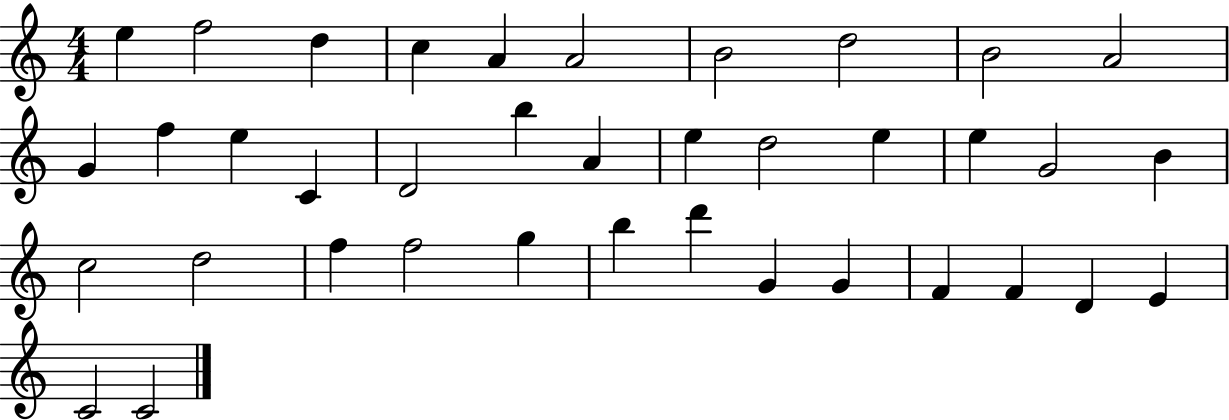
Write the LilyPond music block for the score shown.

{
  \clef treble
  \numericTimeSignature
  \time 4/4
  \key c \major
  e''4 f''2 d''4 | c''4 a'4 a'2 | b'2 d''2 | b'2 a'2 | \break g'4 f''4 e''4 c'4 | d'2 b''4 a'4 | e''4 d''2 e''4 | e''4 g'2 b'4 | \break c''2 d''2 | f''4 f''2 g''4 | b''4 d'''4 g'4 g'4 | f'4 f'4 d'4 e'4 | \break c'2 c'2 | \bar "|."
}